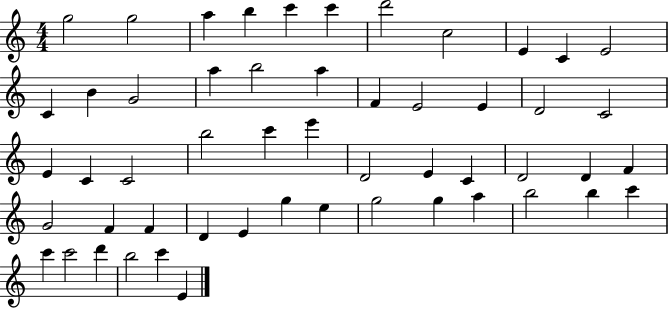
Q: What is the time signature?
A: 4/4